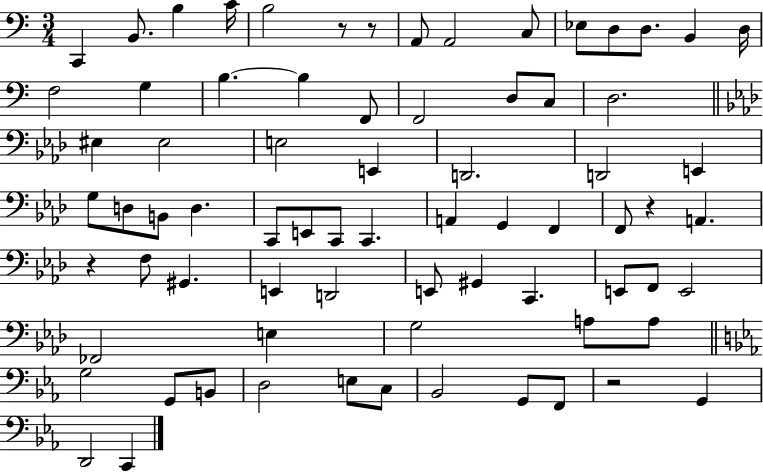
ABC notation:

X:1
T:
M:3/4
L:1/8
K:C clef=bass
C,,2 B,,3/2 B,2 C/2 | B,4 z z | A,, A,,4 C, | _E, D, D,3/2 B,,2 D,/2 |
F,4 G,2 | B,3- B,2 F,, | F,,4 D, C, | D,6 ||
K:Fm clef=bass
^E,2 ^E,4 | =E,4 =E,,2 | =D,,6 | =D,,4 =E,,2 |
G, =D, =B,, =D,3 | C,, =E,, C,, C,,3 | =A,,2 G,,2 F,,2 | F,, z2 =A,,3 |
z2 F, ^G,,3 | =E,,2 =D,,4 | =E,, ^G,,2 C,,3 | =E,, F,, =E,,4 |
_F,,4 =E,2 | G,4 =A, =A, ||
K:Cm clef=bass
G,4 G,, =B,, | D,4 =E, C, | B,,4 G,, F,, | z4 G,,2 |
D,,4 C,,2 |]